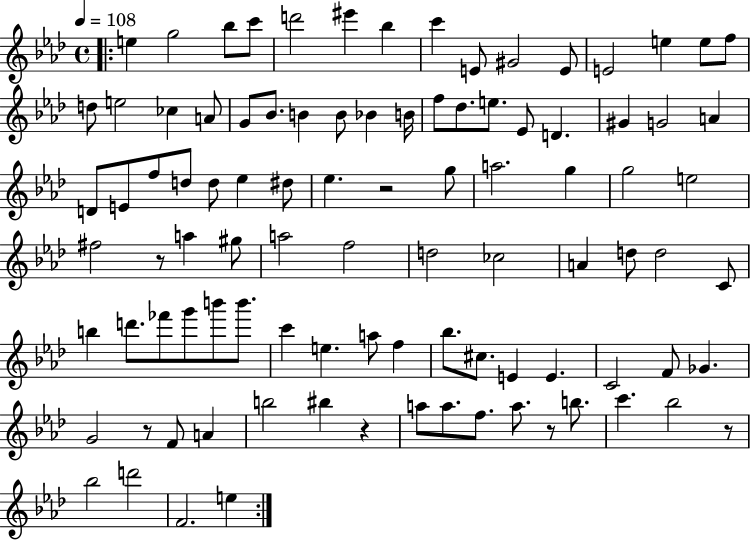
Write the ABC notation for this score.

X:1
T:
M:C
L:1/8
Q:1/4=108
K:Ab
|: =e2 g4 b c' | =d'4 ^e'2 b2 | c'2 =E ^G4 =E | =E4 =e2 =e f |
=d =e4 _c2 =A | G B3/2 =B2 =B _B2 =B/2 | f d3/2 =e3/2 _E =D3 | ^G2 =G4 =A2 |
=D =E f =d =d _e2 ^d | e3 z4 g | =a6 g2 | g4 =e4 |
^f4 z =a2 ^g | =a4 f4 | =d4 _c4 | =A2 =d =d4 C |
=b2 =d'3/2 _f' g' =b' =b'3/2 | c'2 =e3 =a f2 | b3/2 ^c3/2 =E2 =E3 | C4 F _G3 |
G4 z F =A2 | =b4 ^b2 z2 | =a =a3/2 f3/2 =a3/2 z =b3/2 | c'3 b4 z |
b4 =d'4 | F6 =e2 :|